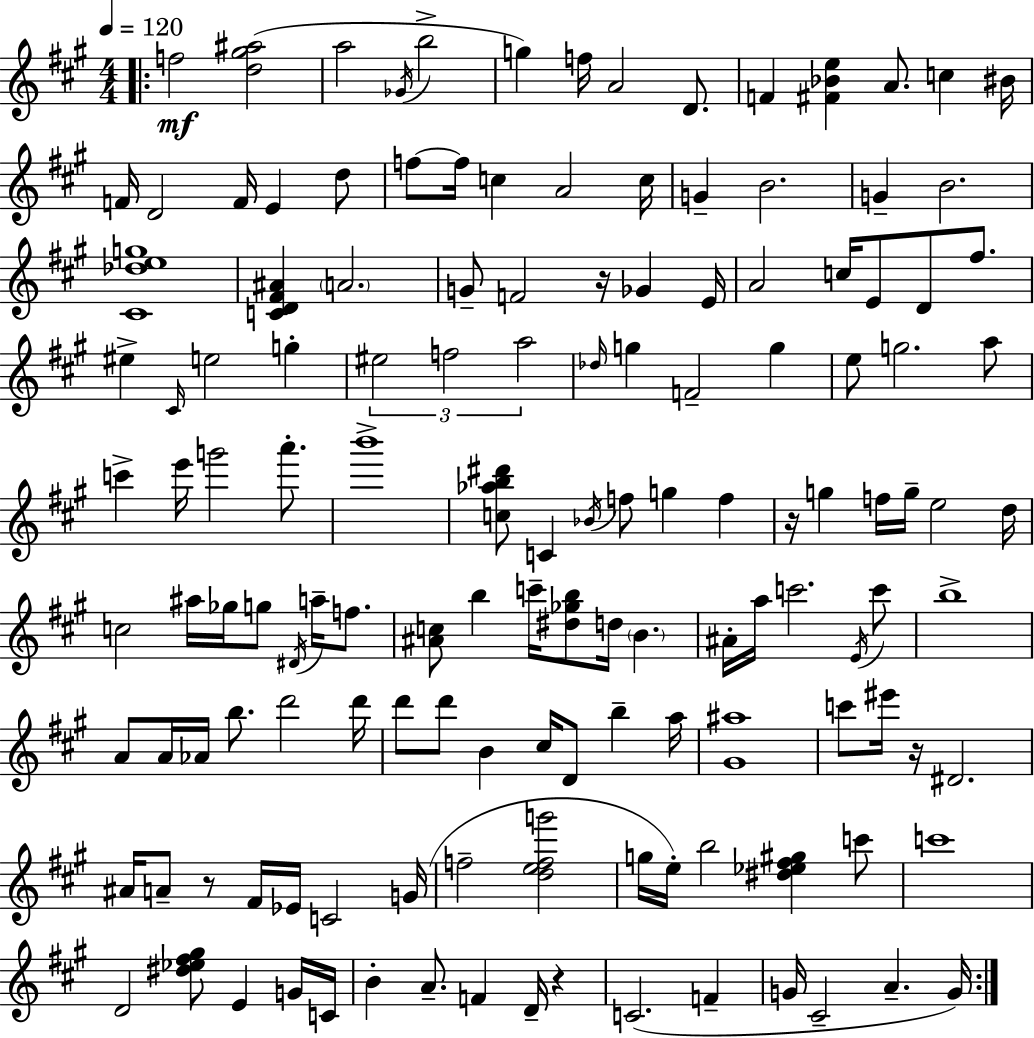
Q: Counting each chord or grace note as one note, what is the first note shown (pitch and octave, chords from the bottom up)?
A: F5